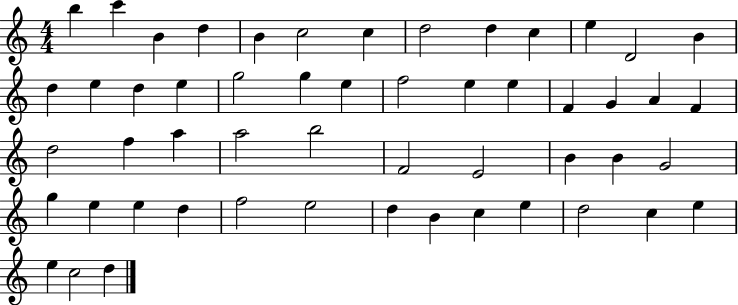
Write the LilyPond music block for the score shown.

{
  \clef treble
  \numericTimeSignature
  \time 4/4
  \key c \major
  b''4 c'''4 b'4 d''4 | b'4 c''2 c''4 | d''2 d''4 c''4 | e''4 d'2 b'4 | \break d''4 e''4 d''4 e''4 | g''2 g''4 e''4 | f''2 e''4 e''4 | f'4 g'4 a'4 f'4 | \break d''2 f''4 a''4 | a''2 b''2 | f'2 e'2 | b'4 b'4 g'2 | \break g''4 e''4 e''4 d''4 | f''2 e''2 | d''4 b'4 c''4 e''4 | d''2 c''4 e''4 | \break e''4 c''2 d''4 | \bar "|."
}